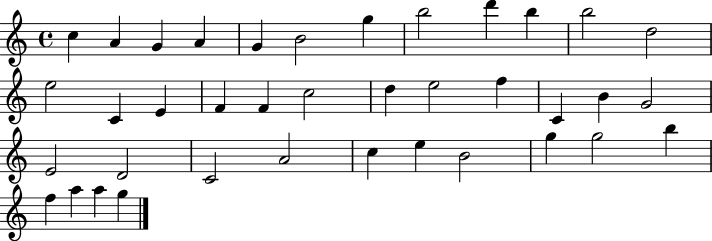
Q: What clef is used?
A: treble